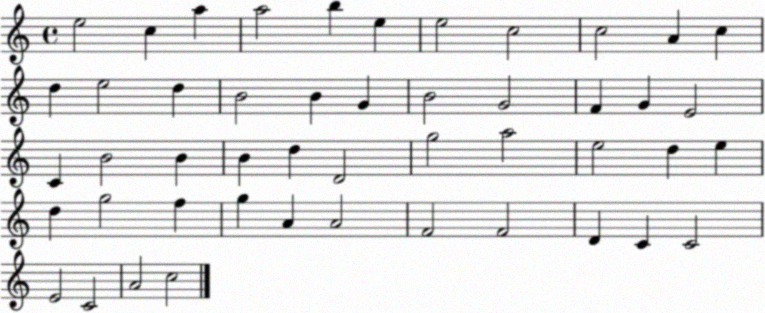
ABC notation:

X:1
T:
M:C
L:1/8
K:C
e4 c2 a2 | a4 b2 e2 | e4 c4 | c4 A2 c2 |
d2 e4 d2 | B4 B2 G2 | B4 G4 | F2 G2 E4 |
C2 B4 B2 | B2 d2 D4 | g4 a4 | e4 d2 e2 |
d2 g4 f2 | g2 A2 A4 | F4 F4 | D2 C2 C4 |
E4 C4 | A4 c4 |]